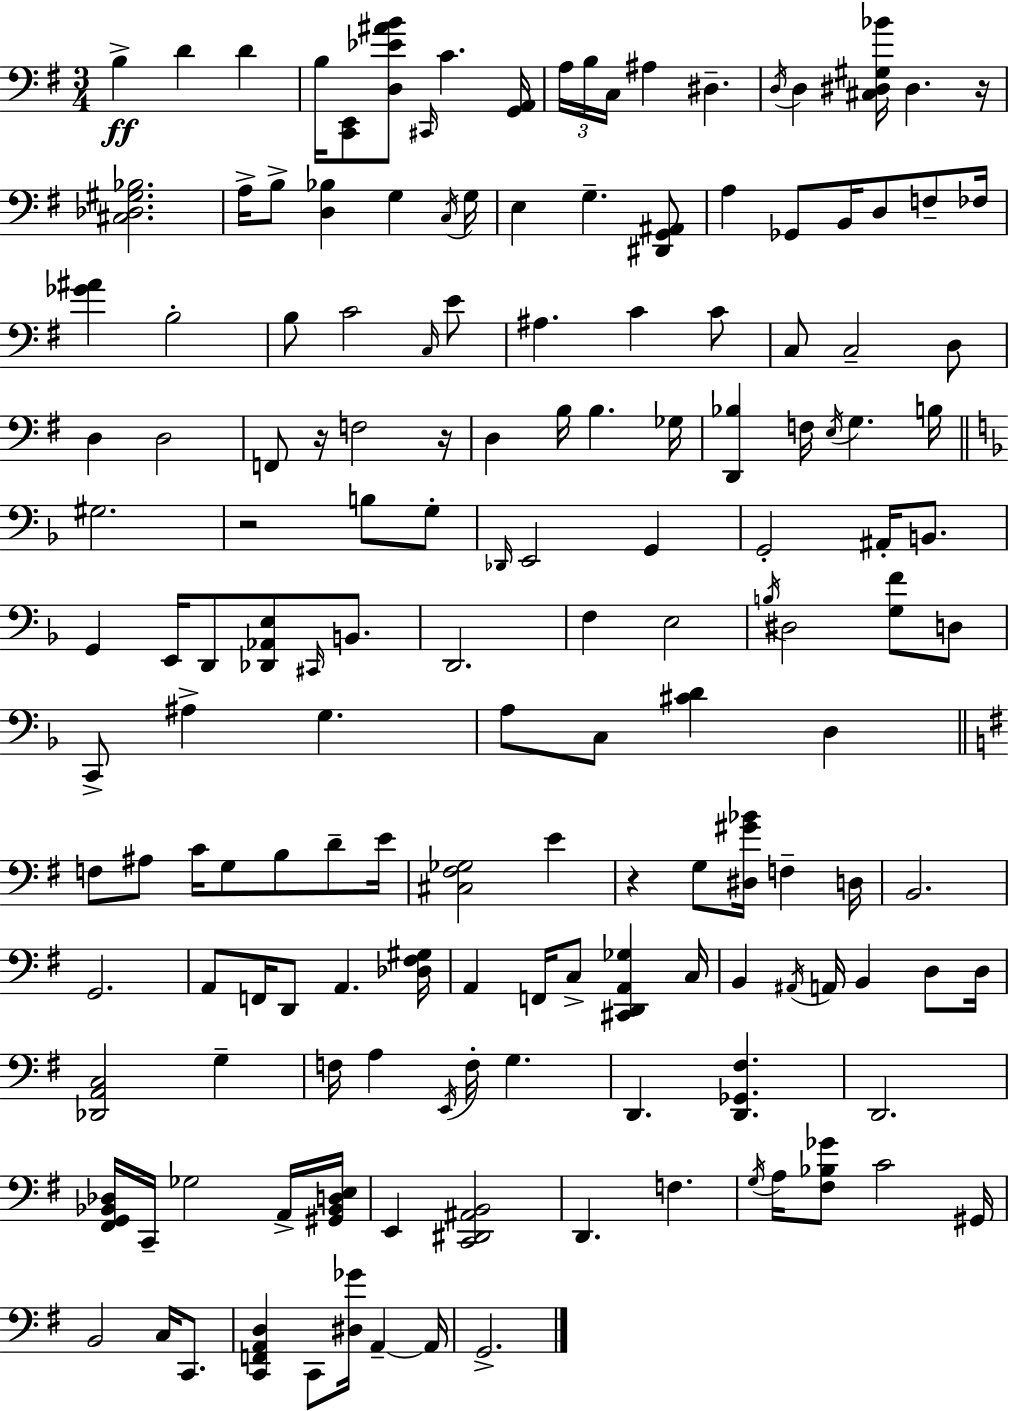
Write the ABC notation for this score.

X:1
T:
M:3/4
L:1/8
K:G clef=bass
!ff!!accent!B,2 D2 D2 | B,/2 [C,,E,,] [D,_E^AB] {^C,,/2} =C3 [G,,=A,,]/2 | (3A,/2 B,/2 C,/2 ^A,2 !tenuto!^D,3 | {/D,/2} D,2 [^C,^D,^G,_B]/2 ^D,3 z/2 |
[^C,_D,^G,_B,]6 | !accent!A,/2 !accent!B, [D,_B,]2 G,2 {/C,/2} G,/2 | E,2 !tenuto!G,3 [^D,,G,,^A,,] | A,2 _G,, B,,/2 D, !tenuto!=F, _F,/2 |
[_G^A]2 .B,4 | B, C4 {C,/2} E | ^A,3 C2 C | C, !tenuto!C,4 D, |
D,2 D,4 | =F,, z/2 =F,4 z/2 | D,2 B,/2 B,3 _G,/2 | [D,,_B,]2 =F,/2 {/E,/2} G,3 =B,/2 ||
K:F clef=bass
^G,6 | z4 =B, .G, | {_D,,/2} E,,4 G,,2 | .G,,4 .^A,,/2 =B,,3/2 |
G,,2 E,,/2 D,, [_D,,_A,,E,] {^C,,/2} =B,,3/2 | D,,6 | F,2 E,4 | {/=B,/2} ^D,4 [G,F] =D, |
!accent!C,, !accent!^A,2 G,3 | A, C, [^CD]2 D,2 ||
K:G clef=bass
=F, ^A, C/2 G, B, !tenuto!D E/2 | [^C,F,_G,]4 E2 | z2 G, [^D,^G_B]/2 !tenuto!=F,2 =D,/2 | B,,6 |
G,,6 | A,, =F,,/2 D,, A,,3 [_D,^F,^G,]/2 | A,,2 =F,,/2 !accent!C, [^C,,D,,A,,_G,]2 =C,/2 | B,,2 {/^A,,/2} =A,,/2 B,,2 D, D,/2 |
[_D,,A,,C,]4 !tenuto!G,2 | =F,/2 A,2 {/E,,/2} .=F,/2 G,3 | D,,3 [D,,_G,,F,]3 | D,,6 |
[F,,G,,_B,,_D,]/2 !tenuto!C,,/2 _G,4 !accent!A,,/2 [^G,,_B,,=D,E,]/2 | E,,2 [C,,^D,,^A,,B,,]4 | D,,3 =F,3 | {/G,/2} A,/2 [F,_B,_G] C4 ^G,,/2 |
B,,4 C,/2 C,,3/2 | [C,,=F,,A,,D,]2 C,, [^D,_G]/2 !tenuto!A,,2- A,,/2 | !accent!G,,6 |]